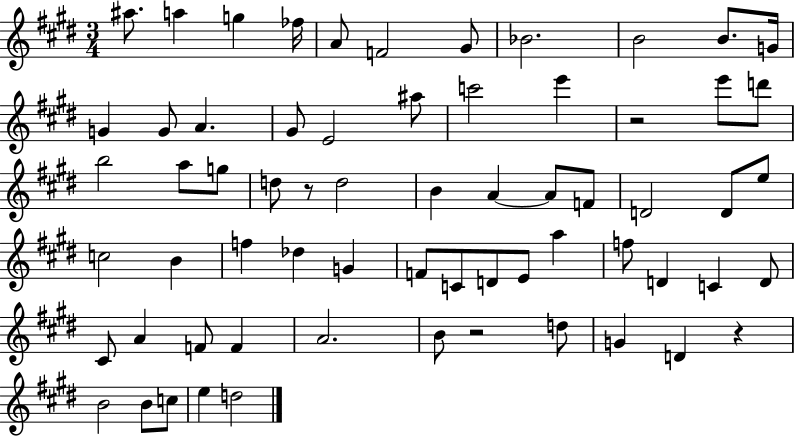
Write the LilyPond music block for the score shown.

{
  \clef treble
  \numericTimeSignature
  \time 3/4
  \key e \major
  ais''8. a''4 g''4 fes''16 | a'8 f'2 gis'8 | bes'2. | b'2 b'8. g'16 | \break g'4 g'8 a'4. | gis'8 e'2 ais''8 | c'''2 e'''4 | r2 e'''8 d'''8 | \break b''2 a''8 g''8 | d''8 r8 d''2 | b'4 a'4~ a'8 f'8 | d'2 d'8 e''8 | \break c''2 b'4 | f''4 des''4 g'4 | f'8 c'8 d'8 e'8 a''4 | f''8 d'4 c'4 d'8 | \break cis'8 a'4 f'8 f'4 | a'2. | b'8 r2 d''8 | g'4 d'4 r4 | \break b'2 b'8 c''8 | e''4 d''2 | \bar "|."
}